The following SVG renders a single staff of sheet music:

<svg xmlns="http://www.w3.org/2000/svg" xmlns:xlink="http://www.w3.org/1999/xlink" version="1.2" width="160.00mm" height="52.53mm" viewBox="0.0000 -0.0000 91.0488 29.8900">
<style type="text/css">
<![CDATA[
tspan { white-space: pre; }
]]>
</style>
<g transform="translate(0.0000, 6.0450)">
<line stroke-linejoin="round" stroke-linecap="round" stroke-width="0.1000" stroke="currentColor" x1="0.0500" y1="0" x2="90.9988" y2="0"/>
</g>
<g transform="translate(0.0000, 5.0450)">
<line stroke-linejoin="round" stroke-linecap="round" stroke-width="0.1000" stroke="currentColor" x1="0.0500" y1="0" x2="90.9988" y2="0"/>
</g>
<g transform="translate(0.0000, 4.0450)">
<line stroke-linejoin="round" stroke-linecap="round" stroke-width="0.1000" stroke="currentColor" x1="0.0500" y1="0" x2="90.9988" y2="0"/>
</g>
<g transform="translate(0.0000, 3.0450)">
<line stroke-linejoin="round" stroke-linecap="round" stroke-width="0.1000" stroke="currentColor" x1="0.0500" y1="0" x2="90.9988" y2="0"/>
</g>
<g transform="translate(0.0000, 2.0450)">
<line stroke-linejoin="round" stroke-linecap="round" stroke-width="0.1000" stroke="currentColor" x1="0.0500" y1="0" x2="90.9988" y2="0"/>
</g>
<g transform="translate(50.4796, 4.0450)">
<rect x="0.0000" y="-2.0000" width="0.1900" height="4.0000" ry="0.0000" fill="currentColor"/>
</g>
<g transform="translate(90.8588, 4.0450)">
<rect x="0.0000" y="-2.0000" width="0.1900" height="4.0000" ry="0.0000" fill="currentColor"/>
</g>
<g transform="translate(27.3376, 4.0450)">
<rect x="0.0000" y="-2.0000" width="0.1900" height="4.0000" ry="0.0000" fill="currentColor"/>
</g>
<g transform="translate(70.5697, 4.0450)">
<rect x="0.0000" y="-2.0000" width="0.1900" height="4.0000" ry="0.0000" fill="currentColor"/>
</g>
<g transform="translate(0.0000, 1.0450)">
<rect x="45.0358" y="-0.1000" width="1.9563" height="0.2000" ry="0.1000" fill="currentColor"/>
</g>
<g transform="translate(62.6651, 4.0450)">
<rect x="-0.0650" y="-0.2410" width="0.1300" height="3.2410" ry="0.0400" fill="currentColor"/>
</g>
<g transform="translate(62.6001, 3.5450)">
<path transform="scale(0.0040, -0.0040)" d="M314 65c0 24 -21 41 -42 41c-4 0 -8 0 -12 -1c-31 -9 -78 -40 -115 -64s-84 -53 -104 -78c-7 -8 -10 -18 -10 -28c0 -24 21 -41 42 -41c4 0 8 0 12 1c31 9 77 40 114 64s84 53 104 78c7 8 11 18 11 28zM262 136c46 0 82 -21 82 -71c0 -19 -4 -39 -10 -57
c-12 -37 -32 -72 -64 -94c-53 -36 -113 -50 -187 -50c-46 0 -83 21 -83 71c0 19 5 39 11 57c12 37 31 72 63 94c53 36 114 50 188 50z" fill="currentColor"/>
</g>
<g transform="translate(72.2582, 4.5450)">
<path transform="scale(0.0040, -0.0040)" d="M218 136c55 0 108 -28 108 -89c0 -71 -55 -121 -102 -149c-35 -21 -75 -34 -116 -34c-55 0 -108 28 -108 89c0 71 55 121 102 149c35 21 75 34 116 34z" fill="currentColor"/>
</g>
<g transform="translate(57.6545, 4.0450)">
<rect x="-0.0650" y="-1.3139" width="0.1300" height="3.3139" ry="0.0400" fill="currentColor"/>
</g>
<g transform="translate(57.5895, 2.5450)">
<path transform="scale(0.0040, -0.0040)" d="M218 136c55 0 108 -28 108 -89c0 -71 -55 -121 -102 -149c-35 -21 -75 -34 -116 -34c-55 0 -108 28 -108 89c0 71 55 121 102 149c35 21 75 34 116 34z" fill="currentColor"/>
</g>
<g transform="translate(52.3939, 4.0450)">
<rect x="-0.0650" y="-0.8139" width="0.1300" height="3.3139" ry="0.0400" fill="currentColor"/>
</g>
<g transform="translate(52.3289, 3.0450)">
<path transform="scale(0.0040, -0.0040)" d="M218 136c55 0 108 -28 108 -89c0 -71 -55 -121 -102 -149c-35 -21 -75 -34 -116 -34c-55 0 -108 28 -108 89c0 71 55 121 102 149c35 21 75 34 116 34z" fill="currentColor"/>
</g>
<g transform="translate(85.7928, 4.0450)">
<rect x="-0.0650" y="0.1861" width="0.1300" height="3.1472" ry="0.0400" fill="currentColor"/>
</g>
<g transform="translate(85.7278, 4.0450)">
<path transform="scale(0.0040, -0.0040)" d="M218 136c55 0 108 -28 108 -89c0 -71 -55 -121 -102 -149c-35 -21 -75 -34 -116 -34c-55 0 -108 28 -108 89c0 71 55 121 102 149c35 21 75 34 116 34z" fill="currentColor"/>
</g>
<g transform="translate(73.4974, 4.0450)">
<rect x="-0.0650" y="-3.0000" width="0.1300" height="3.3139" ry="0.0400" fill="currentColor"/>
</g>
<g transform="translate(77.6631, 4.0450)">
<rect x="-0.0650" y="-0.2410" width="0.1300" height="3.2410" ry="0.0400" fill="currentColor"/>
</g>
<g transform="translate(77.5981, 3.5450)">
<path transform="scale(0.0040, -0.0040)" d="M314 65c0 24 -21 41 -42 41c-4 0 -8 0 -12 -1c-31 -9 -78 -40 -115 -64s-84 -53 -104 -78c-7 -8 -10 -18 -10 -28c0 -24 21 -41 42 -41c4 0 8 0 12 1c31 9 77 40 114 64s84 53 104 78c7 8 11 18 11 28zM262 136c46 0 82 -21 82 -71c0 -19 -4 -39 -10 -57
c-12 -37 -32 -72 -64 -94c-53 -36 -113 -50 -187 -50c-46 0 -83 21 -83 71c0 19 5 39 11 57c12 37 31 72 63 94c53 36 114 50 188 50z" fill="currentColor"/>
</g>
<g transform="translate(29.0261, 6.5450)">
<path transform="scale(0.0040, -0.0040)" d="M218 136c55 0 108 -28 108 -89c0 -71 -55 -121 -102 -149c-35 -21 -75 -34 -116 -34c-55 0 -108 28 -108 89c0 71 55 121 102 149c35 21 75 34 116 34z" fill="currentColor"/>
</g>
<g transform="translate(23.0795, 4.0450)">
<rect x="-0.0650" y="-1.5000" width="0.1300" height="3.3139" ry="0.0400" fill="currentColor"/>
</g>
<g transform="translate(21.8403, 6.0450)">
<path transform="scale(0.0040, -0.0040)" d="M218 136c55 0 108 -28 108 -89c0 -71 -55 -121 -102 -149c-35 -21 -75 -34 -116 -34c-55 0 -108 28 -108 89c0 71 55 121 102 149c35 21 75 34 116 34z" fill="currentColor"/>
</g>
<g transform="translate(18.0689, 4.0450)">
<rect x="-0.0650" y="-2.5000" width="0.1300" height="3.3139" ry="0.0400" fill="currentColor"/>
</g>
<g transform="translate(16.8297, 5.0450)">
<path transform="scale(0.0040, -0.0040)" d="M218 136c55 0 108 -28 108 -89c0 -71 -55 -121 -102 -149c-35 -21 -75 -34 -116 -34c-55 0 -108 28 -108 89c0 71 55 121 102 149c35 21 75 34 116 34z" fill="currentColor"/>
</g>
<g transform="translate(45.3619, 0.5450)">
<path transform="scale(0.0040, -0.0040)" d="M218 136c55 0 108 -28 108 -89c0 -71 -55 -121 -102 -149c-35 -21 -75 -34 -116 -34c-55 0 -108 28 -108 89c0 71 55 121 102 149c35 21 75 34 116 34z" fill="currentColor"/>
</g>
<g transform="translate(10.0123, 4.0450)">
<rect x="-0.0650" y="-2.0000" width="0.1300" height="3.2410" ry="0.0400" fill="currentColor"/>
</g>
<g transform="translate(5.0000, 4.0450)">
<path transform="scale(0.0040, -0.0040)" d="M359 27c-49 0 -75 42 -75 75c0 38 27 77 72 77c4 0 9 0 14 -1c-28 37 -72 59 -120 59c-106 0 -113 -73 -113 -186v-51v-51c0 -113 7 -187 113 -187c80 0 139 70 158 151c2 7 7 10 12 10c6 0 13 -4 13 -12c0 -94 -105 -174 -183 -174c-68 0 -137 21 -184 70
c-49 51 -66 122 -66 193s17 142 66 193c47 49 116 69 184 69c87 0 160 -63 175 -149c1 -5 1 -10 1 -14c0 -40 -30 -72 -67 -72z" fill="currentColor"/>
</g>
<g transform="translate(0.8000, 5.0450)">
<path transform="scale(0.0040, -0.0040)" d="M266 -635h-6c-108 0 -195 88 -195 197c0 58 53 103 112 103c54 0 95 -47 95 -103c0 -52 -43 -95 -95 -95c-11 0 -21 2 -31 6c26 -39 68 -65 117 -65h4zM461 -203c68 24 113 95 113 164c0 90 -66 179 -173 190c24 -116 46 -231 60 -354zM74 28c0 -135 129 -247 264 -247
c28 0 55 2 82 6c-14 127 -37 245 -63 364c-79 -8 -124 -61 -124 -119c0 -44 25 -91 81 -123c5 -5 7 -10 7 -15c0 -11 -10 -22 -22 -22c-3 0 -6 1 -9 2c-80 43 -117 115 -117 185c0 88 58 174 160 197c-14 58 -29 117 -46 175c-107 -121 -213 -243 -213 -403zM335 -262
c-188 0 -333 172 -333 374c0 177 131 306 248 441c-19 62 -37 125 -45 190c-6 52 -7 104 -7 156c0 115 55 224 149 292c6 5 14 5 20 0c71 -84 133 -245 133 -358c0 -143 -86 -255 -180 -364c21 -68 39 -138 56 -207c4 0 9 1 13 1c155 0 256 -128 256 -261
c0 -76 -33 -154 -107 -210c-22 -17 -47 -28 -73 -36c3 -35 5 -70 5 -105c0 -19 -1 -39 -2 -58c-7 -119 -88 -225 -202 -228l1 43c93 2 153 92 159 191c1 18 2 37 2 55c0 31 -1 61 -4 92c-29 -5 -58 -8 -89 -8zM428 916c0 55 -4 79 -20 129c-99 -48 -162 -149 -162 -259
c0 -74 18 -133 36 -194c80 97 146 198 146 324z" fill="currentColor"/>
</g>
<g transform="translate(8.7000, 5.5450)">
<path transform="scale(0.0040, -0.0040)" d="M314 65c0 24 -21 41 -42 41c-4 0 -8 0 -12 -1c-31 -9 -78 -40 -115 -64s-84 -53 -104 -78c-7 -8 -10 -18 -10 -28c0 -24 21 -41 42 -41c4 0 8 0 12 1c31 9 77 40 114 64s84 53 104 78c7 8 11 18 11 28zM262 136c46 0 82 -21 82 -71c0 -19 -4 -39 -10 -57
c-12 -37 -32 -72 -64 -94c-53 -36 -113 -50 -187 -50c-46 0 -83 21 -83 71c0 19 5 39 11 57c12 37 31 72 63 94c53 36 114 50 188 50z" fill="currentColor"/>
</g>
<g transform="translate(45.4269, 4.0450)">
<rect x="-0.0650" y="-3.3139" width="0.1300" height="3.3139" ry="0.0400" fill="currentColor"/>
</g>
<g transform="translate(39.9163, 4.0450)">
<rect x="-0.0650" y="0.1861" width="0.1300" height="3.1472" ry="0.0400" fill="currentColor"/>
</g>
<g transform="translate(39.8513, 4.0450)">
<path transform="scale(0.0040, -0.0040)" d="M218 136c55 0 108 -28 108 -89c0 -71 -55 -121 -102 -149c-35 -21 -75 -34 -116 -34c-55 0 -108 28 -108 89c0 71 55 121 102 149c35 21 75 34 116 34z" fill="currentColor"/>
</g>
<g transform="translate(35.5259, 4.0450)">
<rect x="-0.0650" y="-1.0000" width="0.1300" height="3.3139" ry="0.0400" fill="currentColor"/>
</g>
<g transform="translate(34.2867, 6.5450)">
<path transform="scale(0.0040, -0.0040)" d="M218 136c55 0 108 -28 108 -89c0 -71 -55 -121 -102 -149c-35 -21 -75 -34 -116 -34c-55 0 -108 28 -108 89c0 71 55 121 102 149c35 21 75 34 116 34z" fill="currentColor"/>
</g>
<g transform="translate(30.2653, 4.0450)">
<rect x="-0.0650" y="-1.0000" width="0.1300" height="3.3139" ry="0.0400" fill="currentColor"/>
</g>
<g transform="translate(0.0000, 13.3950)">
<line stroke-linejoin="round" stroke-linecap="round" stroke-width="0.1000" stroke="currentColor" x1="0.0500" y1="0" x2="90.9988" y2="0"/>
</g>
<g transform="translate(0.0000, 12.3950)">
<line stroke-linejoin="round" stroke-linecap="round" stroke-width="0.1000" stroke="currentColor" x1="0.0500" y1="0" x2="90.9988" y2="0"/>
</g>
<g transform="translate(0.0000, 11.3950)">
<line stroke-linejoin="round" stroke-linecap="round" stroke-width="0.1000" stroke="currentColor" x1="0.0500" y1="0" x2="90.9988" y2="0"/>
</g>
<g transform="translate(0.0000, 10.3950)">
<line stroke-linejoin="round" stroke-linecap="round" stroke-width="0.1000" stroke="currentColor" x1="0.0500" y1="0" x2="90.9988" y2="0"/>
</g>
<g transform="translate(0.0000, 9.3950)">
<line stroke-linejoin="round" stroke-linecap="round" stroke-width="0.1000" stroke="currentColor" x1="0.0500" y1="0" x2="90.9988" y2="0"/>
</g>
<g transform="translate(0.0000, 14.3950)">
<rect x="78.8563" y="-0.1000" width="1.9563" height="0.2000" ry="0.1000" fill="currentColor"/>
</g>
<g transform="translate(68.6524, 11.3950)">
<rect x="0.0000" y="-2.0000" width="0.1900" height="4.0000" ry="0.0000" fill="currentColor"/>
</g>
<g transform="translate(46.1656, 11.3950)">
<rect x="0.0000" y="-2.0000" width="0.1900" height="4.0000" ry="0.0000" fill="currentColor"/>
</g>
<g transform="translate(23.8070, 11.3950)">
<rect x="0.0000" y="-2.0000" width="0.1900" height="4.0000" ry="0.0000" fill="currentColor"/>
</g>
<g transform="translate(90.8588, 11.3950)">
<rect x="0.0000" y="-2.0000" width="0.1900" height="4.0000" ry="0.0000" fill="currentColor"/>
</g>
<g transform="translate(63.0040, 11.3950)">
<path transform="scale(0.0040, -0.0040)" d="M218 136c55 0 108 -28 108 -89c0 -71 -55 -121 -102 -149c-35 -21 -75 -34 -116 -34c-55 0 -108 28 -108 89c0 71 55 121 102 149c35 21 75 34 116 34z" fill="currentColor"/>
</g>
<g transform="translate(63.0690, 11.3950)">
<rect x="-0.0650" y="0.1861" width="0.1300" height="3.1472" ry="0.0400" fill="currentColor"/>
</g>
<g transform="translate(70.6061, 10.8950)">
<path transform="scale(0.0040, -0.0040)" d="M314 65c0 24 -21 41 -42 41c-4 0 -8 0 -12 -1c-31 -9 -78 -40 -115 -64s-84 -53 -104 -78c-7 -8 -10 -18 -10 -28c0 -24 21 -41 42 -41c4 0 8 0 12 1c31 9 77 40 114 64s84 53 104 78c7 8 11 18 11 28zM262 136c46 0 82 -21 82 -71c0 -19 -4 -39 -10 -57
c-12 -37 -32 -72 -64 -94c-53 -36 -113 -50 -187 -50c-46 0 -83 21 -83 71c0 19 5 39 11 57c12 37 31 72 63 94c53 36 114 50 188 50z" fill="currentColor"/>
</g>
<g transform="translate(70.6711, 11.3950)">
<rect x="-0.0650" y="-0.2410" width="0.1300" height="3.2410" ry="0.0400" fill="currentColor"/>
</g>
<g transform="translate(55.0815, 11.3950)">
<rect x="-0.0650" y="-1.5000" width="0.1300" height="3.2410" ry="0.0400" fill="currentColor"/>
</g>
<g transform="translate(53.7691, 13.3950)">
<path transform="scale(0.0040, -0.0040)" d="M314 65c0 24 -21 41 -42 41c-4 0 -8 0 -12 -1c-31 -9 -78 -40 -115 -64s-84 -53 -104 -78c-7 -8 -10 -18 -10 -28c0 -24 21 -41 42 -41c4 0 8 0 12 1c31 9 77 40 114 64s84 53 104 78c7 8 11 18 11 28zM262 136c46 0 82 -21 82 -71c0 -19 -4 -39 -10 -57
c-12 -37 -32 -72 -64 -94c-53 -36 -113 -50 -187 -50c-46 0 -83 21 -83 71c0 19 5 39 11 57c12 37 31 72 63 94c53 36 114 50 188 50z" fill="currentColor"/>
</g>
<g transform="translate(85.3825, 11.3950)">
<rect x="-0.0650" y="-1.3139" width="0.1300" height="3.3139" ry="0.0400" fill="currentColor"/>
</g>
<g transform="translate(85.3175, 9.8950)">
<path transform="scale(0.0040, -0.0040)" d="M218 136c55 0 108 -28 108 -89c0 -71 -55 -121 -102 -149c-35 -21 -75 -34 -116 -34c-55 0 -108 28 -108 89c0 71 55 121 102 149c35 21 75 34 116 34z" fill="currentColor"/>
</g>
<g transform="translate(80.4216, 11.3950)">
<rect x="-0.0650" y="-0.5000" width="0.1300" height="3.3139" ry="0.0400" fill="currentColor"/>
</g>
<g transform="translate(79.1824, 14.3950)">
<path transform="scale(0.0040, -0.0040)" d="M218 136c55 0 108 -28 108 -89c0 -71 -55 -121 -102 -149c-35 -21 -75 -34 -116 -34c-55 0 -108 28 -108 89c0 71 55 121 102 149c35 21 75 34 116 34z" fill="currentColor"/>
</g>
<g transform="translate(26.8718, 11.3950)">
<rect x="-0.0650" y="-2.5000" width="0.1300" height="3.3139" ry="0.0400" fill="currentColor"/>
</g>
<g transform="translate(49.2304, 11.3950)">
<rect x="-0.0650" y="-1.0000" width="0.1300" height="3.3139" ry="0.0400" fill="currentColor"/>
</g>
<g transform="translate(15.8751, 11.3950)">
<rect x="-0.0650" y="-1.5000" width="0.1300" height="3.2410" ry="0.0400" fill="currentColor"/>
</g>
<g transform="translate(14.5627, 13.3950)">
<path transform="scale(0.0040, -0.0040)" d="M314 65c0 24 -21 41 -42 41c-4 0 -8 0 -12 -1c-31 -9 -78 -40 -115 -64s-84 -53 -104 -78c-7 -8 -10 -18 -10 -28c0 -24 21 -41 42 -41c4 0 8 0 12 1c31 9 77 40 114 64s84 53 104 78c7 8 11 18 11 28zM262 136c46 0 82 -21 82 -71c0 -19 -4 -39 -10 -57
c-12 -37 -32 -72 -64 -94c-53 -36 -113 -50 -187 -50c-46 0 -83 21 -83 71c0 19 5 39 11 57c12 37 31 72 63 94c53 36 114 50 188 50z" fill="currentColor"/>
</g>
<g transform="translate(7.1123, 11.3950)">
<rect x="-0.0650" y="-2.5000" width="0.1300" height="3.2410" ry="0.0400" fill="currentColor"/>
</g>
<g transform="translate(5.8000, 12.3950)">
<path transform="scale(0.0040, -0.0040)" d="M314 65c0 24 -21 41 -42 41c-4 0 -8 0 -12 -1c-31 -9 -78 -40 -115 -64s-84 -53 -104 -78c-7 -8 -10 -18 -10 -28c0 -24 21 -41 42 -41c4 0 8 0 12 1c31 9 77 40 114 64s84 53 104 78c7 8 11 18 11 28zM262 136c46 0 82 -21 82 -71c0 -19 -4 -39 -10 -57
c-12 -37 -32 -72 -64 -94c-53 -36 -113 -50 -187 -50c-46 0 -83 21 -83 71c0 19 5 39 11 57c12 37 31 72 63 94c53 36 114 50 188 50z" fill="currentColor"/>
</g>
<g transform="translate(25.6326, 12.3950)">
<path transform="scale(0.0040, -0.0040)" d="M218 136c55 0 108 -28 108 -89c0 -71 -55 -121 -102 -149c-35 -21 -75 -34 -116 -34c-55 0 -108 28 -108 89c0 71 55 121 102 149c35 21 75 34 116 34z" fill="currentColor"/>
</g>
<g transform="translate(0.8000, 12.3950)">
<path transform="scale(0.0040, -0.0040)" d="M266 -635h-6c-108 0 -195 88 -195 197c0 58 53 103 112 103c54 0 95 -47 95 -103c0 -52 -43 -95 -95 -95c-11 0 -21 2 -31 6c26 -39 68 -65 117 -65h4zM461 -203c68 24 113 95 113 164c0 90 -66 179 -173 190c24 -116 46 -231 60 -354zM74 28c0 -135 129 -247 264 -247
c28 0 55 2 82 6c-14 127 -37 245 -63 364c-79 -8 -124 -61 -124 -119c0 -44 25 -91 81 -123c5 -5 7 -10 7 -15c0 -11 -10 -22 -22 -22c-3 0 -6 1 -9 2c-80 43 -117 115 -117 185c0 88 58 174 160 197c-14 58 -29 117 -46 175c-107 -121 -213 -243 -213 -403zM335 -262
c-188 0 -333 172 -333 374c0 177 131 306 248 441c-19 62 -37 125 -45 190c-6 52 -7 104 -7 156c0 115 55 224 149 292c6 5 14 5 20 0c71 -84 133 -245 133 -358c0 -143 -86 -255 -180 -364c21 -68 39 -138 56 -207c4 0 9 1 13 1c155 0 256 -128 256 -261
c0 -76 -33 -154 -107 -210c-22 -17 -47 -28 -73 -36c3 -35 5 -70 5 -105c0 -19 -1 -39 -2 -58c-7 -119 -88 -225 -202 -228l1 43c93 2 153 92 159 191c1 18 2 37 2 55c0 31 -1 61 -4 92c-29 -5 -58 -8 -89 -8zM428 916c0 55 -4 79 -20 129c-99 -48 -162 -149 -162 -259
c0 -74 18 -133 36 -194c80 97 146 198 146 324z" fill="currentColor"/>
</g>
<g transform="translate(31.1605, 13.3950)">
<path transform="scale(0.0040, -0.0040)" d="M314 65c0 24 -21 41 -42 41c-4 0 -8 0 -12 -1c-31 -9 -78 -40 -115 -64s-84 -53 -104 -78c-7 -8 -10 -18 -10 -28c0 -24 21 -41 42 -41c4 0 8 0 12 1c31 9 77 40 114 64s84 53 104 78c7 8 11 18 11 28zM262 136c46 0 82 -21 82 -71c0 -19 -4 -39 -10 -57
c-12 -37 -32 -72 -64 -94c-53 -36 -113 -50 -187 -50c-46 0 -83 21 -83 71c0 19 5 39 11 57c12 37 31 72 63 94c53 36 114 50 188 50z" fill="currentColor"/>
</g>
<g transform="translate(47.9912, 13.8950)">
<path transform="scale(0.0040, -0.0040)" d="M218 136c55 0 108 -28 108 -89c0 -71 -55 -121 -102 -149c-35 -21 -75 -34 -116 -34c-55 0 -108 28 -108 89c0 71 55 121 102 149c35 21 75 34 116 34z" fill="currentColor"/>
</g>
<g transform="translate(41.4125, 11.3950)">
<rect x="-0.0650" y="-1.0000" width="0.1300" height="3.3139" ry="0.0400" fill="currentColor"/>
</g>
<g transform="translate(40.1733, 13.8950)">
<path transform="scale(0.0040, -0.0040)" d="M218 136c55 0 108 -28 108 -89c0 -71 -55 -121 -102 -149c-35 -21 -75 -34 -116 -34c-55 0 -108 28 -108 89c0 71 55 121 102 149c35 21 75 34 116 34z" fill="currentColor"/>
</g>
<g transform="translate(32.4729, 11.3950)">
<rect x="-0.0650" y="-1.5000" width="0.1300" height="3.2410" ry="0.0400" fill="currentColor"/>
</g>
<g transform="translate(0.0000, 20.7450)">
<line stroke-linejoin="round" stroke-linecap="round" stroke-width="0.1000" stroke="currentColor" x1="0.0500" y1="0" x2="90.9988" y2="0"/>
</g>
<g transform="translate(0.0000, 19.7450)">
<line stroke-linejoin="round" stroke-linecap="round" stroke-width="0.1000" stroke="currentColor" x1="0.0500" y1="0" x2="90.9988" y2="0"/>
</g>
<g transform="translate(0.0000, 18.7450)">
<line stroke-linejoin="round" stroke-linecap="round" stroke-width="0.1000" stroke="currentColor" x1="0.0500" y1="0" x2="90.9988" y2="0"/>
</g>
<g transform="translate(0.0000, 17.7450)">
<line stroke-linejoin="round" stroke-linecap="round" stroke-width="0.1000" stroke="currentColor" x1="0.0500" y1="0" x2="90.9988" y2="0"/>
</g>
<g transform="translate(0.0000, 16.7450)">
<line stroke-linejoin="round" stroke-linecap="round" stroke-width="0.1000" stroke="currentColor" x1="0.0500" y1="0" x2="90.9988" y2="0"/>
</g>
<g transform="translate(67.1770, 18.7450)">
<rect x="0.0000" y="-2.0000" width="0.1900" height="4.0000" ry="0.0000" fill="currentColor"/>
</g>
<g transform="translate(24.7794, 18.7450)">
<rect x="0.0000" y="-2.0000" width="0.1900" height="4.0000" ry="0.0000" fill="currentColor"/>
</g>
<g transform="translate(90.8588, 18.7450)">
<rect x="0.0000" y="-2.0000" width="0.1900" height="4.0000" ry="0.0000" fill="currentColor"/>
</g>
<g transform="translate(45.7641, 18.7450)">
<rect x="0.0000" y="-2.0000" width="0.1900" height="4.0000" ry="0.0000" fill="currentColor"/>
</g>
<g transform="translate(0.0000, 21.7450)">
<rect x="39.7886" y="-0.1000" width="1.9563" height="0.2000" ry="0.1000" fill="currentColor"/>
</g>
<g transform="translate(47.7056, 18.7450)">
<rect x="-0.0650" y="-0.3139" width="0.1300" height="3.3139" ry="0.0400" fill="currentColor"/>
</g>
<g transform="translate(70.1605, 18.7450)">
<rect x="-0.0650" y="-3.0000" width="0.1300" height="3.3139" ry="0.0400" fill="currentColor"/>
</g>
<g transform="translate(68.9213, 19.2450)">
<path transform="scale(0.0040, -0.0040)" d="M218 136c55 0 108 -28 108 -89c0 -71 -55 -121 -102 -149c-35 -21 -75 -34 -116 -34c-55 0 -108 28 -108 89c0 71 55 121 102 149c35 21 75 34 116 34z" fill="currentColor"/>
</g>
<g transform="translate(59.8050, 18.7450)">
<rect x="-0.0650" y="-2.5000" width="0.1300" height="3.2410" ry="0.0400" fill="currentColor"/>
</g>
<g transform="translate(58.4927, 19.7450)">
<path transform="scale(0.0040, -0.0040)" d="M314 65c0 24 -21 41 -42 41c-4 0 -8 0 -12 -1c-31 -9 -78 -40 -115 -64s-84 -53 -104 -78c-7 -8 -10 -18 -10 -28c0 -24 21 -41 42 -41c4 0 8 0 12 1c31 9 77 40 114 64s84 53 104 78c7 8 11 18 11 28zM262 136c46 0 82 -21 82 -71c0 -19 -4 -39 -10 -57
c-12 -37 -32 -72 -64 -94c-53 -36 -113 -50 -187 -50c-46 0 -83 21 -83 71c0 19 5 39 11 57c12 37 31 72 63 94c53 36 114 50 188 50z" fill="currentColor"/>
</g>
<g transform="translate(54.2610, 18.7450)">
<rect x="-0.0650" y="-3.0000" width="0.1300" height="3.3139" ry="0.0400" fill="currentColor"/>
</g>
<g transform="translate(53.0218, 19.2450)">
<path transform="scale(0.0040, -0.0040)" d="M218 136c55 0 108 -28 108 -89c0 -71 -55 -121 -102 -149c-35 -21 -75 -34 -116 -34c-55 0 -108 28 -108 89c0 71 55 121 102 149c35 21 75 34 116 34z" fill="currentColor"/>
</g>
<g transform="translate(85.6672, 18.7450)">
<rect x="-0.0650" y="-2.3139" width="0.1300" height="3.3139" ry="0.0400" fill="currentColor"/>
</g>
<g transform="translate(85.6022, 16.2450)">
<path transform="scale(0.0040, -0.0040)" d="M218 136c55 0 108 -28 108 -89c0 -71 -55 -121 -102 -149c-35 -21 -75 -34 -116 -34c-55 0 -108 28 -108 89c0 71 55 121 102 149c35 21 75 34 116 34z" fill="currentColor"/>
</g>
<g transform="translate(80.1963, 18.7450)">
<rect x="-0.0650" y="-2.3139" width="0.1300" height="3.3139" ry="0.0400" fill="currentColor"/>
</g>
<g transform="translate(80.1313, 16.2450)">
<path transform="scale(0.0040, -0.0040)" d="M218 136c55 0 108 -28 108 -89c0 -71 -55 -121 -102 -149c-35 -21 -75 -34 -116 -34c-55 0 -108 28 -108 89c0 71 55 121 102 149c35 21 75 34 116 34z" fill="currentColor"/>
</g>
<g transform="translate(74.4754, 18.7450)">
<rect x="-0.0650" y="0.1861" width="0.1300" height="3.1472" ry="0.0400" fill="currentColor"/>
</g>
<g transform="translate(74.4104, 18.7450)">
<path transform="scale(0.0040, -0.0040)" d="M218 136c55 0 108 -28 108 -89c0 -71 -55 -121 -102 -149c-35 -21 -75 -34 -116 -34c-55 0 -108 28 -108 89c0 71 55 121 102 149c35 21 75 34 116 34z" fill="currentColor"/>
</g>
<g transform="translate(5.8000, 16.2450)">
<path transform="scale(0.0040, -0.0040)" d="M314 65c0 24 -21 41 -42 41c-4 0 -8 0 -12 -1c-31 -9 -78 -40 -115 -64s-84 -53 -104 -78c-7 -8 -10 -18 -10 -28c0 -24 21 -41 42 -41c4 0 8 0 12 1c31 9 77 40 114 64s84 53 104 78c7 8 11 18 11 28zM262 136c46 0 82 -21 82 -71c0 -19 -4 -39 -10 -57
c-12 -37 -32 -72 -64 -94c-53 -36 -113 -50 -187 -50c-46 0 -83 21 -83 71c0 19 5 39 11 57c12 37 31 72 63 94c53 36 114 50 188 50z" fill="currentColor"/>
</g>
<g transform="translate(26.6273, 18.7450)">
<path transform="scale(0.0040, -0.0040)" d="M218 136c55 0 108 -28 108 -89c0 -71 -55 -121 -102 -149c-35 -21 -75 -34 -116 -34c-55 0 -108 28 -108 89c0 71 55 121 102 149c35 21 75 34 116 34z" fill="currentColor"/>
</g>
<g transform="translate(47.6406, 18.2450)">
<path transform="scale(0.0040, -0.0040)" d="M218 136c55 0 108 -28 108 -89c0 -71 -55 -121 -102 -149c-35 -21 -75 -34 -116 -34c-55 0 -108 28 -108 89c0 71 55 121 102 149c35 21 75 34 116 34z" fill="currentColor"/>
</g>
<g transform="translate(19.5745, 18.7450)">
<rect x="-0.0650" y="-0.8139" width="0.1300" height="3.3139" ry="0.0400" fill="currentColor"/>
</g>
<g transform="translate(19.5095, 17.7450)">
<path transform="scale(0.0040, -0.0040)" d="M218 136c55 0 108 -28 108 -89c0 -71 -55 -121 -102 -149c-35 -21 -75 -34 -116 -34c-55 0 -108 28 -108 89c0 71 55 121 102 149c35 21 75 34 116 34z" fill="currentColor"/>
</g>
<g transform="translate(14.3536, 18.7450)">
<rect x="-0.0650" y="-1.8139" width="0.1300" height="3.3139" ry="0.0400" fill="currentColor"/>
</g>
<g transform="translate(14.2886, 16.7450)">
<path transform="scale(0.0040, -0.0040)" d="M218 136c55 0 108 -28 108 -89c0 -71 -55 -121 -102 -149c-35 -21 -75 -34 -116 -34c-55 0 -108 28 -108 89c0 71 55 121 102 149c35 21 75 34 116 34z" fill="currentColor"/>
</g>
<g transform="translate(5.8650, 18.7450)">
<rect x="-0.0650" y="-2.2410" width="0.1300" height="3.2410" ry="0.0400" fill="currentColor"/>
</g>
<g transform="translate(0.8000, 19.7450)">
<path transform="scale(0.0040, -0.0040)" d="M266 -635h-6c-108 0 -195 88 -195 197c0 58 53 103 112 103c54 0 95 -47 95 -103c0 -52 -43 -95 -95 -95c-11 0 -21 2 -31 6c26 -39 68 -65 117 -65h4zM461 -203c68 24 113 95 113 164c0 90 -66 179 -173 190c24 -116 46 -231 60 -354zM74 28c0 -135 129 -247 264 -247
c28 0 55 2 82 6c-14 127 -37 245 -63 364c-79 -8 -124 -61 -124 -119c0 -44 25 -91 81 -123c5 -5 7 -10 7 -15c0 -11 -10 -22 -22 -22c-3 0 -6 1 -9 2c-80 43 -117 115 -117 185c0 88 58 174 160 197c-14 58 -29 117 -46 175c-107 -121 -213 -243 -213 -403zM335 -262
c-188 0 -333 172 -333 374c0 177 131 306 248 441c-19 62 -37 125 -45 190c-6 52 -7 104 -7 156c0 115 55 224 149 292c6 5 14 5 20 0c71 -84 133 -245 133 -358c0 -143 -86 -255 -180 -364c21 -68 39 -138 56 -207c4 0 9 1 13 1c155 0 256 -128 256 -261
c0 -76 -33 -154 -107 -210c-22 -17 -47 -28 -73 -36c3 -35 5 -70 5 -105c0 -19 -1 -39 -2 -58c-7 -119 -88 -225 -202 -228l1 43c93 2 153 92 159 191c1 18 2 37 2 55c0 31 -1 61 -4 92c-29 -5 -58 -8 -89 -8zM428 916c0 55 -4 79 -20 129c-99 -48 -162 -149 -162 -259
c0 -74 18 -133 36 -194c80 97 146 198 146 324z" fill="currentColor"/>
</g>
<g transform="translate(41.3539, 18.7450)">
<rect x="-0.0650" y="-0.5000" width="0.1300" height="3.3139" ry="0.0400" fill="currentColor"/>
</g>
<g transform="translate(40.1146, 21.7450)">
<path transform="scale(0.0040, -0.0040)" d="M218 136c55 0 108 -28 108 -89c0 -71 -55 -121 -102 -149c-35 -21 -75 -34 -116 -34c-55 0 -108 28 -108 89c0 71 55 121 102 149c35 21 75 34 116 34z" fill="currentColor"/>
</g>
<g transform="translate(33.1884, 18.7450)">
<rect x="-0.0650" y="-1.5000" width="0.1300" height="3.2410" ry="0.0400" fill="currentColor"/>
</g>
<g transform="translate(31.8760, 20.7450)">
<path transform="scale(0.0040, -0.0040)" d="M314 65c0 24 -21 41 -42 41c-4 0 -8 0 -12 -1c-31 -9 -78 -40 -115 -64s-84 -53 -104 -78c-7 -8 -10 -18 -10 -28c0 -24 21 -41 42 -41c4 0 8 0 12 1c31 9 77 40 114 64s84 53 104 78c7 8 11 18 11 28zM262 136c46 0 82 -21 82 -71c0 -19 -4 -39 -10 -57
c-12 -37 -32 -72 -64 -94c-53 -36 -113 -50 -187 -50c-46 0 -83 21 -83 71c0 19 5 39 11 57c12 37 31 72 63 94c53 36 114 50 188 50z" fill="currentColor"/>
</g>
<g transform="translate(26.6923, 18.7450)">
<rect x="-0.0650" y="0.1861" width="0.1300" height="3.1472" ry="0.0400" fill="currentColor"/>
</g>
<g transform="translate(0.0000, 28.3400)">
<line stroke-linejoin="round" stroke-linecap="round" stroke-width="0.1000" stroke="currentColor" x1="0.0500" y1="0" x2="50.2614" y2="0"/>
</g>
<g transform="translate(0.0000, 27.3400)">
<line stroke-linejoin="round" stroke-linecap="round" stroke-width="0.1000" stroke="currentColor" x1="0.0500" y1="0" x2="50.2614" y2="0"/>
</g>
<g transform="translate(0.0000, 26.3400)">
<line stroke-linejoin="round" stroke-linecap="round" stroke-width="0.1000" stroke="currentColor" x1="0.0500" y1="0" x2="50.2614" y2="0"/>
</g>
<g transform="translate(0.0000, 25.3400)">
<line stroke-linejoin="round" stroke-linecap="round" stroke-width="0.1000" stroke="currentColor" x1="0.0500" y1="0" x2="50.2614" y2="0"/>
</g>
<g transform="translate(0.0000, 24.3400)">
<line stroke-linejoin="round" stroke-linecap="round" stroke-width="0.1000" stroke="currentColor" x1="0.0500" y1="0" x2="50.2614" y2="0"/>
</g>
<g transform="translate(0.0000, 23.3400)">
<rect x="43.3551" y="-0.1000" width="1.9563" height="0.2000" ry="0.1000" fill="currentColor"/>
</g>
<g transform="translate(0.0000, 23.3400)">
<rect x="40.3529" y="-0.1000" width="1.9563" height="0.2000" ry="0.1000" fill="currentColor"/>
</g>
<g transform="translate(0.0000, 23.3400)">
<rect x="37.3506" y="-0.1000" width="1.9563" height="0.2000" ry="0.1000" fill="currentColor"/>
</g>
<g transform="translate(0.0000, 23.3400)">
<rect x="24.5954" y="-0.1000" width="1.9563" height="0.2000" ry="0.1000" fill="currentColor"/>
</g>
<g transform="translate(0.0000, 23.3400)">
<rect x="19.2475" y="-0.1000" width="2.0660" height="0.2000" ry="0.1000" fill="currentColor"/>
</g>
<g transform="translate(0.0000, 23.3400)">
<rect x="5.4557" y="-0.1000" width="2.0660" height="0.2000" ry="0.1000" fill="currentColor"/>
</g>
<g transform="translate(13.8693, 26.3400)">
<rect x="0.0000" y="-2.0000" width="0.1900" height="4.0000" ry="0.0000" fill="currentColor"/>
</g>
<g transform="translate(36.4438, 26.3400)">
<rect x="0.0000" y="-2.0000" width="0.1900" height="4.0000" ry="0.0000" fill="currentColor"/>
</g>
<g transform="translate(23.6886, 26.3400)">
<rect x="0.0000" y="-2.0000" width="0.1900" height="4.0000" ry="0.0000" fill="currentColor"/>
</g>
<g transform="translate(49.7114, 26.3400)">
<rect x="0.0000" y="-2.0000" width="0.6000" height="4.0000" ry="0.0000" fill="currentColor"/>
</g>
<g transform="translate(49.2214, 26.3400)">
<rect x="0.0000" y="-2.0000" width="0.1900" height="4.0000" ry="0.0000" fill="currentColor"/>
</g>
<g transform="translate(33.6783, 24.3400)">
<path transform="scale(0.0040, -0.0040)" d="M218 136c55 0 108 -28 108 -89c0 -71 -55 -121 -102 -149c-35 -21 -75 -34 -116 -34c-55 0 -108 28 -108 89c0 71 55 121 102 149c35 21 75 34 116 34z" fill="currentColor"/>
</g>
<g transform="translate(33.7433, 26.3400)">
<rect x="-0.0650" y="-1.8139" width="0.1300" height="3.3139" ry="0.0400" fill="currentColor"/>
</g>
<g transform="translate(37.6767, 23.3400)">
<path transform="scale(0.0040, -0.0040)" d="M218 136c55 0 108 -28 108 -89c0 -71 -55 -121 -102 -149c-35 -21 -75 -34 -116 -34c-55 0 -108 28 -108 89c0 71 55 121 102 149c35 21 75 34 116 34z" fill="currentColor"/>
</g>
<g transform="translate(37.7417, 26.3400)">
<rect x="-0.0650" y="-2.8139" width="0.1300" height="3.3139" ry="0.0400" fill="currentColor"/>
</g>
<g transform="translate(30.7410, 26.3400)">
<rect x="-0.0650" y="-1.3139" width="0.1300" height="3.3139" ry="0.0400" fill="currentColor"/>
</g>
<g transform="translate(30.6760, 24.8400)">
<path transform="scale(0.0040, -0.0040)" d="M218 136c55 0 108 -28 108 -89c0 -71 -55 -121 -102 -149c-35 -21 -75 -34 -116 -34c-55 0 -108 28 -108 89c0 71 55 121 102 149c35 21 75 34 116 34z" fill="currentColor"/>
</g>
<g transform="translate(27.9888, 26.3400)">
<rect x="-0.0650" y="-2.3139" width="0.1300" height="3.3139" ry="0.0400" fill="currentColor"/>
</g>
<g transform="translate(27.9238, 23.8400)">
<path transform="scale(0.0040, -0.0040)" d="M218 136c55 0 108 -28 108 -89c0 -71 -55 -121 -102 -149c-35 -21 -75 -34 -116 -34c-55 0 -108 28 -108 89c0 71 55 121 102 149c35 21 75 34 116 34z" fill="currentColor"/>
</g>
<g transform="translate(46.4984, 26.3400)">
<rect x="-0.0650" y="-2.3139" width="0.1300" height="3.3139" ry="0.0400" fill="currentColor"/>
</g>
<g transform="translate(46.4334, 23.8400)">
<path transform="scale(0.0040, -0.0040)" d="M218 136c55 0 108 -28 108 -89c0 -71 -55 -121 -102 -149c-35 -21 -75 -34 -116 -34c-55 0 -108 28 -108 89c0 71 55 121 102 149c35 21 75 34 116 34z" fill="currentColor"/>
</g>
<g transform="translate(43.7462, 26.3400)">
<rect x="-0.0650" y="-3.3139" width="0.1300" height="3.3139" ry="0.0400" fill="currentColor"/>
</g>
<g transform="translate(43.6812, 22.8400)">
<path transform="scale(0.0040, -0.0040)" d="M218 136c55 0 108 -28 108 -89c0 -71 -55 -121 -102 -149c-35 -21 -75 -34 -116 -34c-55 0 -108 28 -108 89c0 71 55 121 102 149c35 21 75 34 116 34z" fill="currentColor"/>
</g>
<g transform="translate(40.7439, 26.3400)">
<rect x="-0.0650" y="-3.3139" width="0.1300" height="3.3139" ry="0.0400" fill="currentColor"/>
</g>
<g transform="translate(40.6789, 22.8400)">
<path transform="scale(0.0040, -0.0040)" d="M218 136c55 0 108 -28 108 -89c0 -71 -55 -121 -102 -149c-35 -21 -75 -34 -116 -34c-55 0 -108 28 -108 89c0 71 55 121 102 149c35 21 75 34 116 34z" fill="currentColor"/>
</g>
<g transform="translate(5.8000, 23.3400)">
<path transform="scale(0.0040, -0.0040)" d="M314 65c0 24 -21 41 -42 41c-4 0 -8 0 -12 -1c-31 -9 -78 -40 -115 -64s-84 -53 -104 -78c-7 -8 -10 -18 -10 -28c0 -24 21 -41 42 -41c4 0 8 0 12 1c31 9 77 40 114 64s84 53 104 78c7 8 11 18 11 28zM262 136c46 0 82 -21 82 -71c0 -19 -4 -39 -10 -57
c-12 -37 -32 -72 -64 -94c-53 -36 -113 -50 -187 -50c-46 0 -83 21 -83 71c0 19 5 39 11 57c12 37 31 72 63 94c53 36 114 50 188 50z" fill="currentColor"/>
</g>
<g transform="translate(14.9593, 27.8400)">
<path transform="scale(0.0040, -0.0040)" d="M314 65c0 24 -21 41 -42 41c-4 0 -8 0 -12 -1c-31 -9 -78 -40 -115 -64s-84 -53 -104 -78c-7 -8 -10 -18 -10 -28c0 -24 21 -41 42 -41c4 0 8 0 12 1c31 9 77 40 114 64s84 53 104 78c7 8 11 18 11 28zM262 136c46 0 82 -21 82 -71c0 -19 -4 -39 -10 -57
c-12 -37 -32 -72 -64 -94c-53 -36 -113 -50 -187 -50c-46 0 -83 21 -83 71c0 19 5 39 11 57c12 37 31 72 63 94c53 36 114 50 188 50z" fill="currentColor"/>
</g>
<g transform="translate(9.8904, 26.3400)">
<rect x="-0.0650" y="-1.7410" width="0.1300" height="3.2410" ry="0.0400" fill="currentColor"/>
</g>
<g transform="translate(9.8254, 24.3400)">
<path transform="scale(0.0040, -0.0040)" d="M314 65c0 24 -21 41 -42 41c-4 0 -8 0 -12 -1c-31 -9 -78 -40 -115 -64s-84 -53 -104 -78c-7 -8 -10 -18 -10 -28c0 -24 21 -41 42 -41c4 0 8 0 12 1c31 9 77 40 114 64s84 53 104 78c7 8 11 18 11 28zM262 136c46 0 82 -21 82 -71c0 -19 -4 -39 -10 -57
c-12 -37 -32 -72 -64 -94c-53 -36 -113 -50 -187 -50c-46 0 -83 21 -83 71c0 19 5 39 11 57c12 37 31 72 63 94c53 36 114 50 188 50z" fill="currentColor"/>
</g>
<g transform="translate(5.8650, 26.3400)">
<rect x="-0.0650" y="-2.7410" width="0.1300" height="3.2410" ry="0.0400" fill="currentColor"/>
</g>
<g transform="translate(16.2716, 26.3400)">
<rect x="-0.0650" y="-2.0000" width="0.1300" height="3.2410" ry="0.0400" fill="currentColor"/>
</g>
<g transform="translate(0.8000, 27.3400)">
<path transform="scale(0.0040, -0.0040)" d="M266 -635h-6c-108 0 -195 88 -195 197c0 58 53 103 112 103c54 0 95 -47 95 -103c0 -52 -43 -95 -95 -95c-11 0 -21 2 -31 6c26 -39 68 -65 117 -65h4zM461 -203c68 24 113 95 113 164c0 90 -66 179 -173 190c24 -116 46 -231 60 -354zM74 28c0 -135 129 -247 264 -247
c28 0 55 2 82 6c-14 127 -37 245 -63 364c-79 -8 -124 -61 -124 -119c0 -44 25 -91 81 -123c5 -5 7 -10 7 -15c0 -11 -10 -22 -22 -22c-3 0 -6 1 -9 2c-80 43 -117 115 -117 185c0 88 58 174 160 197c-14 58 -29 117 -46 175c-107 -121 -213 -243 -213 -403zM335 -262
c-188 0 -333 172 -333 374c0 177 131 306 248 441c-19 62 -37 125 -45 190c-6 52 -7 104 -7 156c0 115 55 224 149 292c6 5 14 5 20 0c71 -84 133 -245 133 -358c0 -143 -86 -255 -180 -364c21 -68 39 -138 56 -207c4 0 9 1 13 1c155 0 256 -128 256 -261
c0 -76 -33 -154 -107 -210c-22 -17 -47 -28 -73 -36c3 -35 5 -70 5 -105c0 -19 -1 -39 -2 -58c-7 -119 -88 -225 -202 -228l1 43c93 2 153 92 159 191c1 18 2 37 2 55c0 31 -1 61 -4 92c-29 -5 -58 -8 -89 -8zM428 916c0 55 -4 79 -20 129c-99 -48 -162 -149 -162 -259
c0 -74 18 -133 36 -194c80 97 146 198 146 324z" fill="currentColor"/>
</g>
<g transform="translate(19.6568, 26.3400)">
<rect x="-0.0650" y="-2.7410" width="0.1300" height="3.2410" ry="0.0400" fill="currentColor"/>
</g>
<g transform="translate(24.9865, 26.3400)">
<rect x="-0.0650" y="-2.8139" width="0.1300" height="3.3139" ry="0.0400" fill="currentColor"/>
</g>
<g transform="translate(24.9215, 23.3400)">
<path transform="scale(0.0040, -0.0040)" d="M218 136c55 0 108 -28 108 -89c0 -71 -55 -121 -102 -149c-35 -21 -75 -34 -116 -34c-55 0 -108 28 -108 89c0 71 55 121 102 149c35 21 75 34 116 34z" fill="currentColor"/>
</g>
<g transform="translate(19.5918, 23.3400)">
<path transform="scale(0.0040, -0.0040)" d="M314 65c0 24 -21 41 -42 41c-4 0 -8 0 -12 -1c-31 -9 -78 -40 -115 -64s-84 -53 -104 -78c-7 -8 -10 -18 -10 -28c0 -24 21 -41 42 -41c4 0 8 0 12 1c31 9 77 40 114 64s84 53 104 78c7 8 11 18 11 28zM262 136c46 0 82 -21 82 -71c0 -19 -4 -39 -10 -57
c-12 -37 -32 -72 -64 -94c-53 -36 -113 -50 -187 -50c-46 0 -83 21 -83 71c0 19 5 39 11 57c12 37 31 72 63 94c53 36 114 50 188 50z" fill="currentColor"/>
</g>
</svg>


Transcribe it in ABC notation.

X:1
T:
M:C
L:1/8
K:C
F4 G2 E2 | D2 D2 B2 b2 | d2 e2 c4 | A2 c4 B2 |
G4 E4 | G2 E4 D2 | D2 E4 B2 | c4 C2 e2 |
g4 f2 d2 | B2 E4 C2 | c2 A2 G4 | A2 B2 g2 g2 |
a4 f4 | F4 a4 | a2 g2 e2 f2 | a2 b2 b2 g2 |]